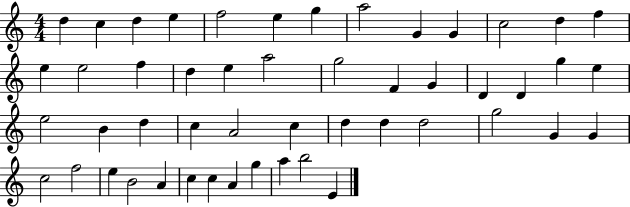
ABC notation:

X:1
T:
M:4/4
L:1/8
K:C
d2 c2 d2 e2 | f4 e2 g2 | a4 G2 G2 | c4 d2 f2 |
e2 e4 f2 | d2 e2 a4 | g4 F2 G2 | D2 D2 g2 e2 |
e4 B2 d2 | c2 A4 c2 | d2 d2 d4 | g4 G2 G2 |
c4 f4 | e2 B4 A2 | c2 c2 A2 g2 | a2 b4 E2 |]